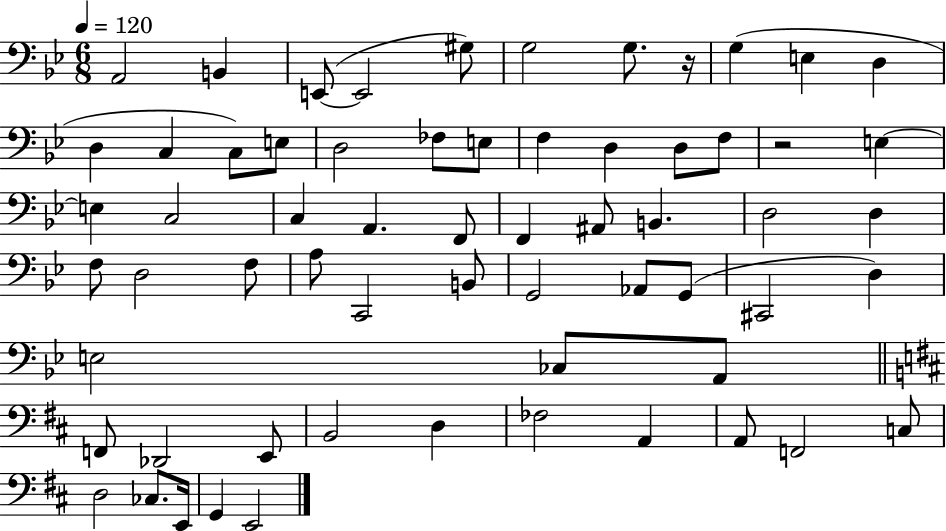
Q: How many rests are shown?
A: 2